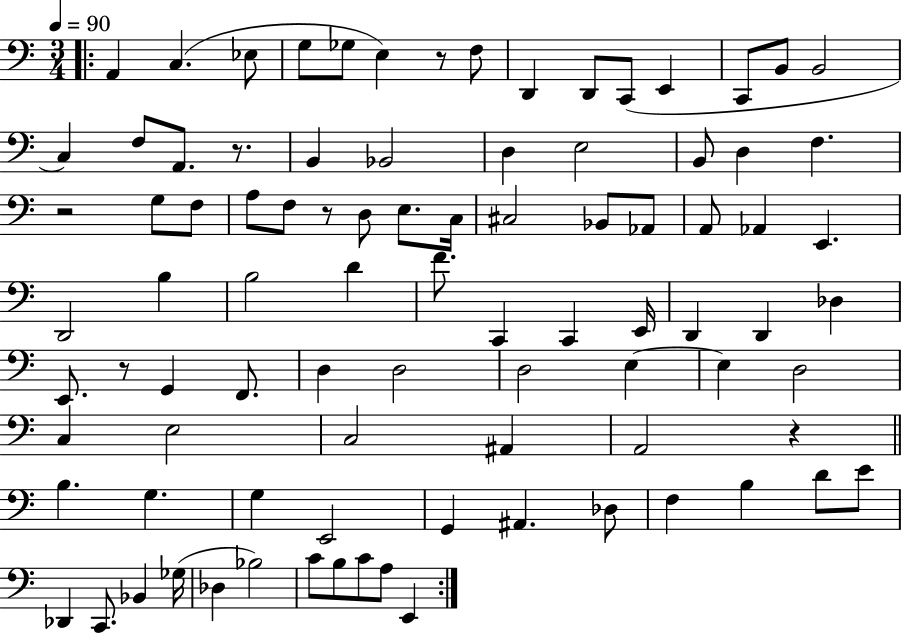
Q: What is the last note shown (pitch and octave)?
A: E2